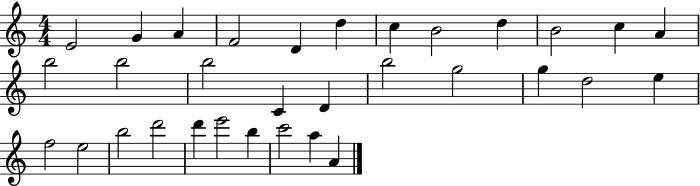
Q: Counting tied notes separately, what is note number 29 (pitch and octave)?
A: B5